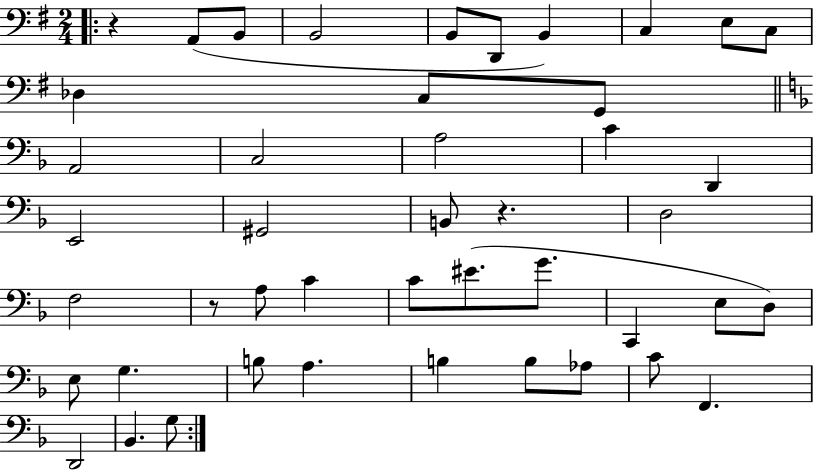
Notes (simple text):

R/q A2/e B2/e B2/h B2/e D2/e B2/q C3/q E3/e C3/e Db3/q C3/e G2/e A2/h C3/h A3/h C4/q D2/q E2/h G#2/h B2/e R/q. D3/h F3/h R/e A3/e C4/q C4/e E#4/e. G4/e. C2/q E3/e D3/e E3/e G3/q. B3/e A3/q. B3/q B3/e Ab3/e C4/e F2/q. D2/h Bb2/q. G3/e